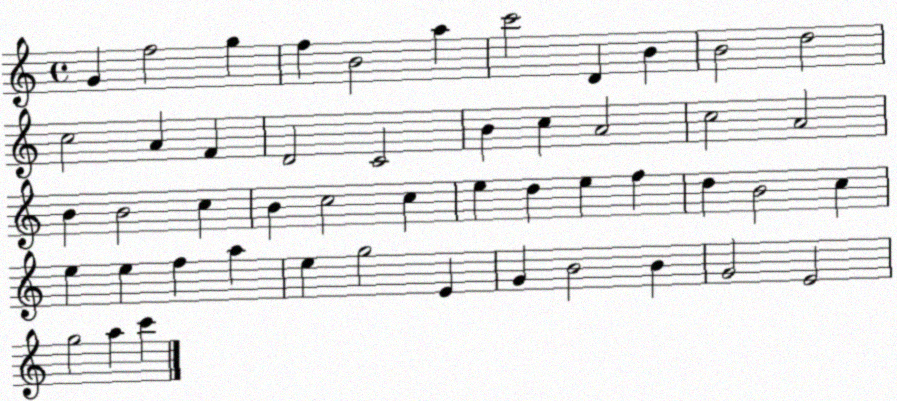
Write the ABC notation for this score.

X:1
T:
M:C
L:1/8
K:C
G2 f4 g2 | f2 B4 a2 | c'4 D2 B2 | B4 d4 |
c4 A2 F2 | D4 C4 | B2 c2 A4 | c4 A4 |
B2 B4 c2 | B2 c4 c2 | e2 d2 e2 f2 | d2 B4 c2 |
e2 e2 f2 a2 | e2 g4 E2 | G2 B4 B2 | G4 E4 |
g4 a2 c'2 |]